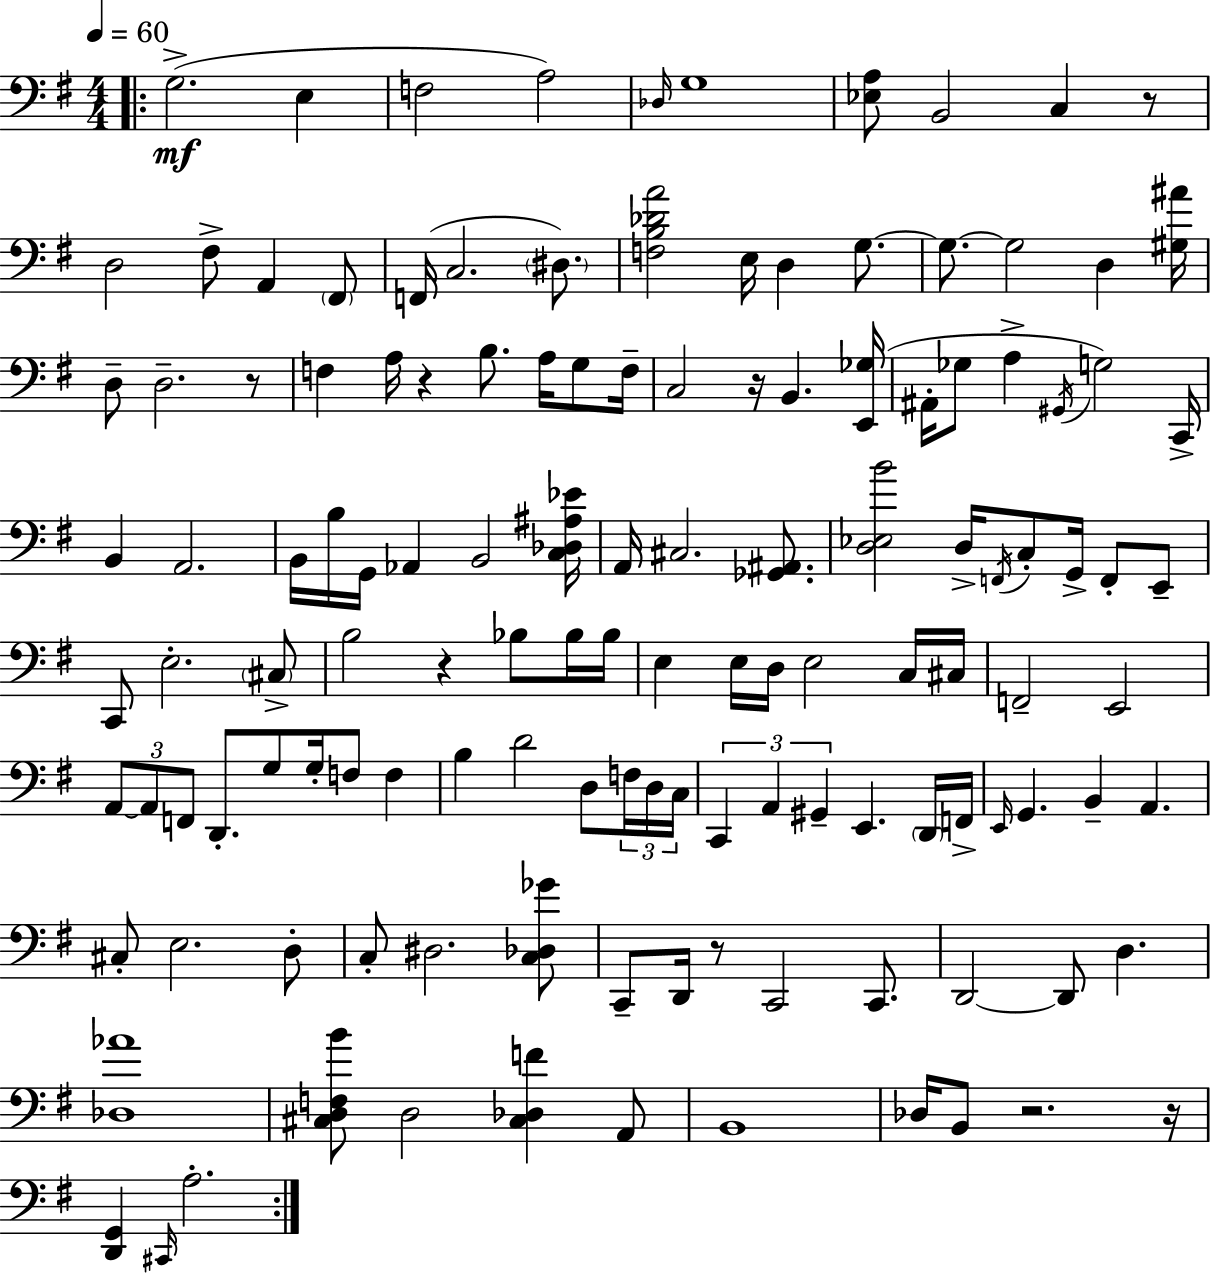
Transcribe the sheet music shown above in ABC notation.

X:1
T:
M:4/4
L:1/8
Q:1/4=60
K:G clef=bass
|: (!mf!!accent!G,6 E,2 | =F,4 A,4) | {_D,/2} G,8 | [_E,A,] B,,4 C,2 z |
D,4 !accent!F, A,,2 F,, | (=F,,/2 C,6 ^D,3/2) | [=F,B,_DA]4 E,/2 =D,2 G,3/2- | G,3/2- G,4 D,2 [^G,^A]/2 |
!tenuto!D, !tenuto!D,6 z | =F,2 A,/2 z2 B,3/2 A,/2 G, !tenuto!=F,/2 | C,4 z/2 B,,3 ([E,,_G,]/2 | .^A,,/2 _G, !accent!=A,2 {/^G,,/2} =G,4) !accent!C,,/2 |
B,,2 A,,6 | B,,/2 B,/2 G,,/2 _A,,2 B,,4 [C,_D,^A,_E]/2 | A,,/2 ^C,6 [_G,,^A,,]3/2 | [D,_E,B]4 !accent!D,/2 {/=F,,/2} .C, !accent!G,,/2 .=F,, !tenuto!=E,, |
C,, .E,6 !accent!^C, | B,4 z2 _B, _B,/2 _B,/2 | E,2 E,/2 D,/2 E,4 C,/2 ^C,/2 | !tenuto!=F,,4 E,,4 |
(3A,,- A,, =F,, .D,,3/2 G, .G,/2 =F, =F,2 | B,2 D4 D, (3=F,/2 D,/2 C,/2 | (3C,,2 A,,2 !tenuto!^G,,2 E,,3 D,,/2 !accent!=F,,/2 | {E,,/2} G,,3 !tenuto!B,,2 A,,3 |
.^C, E,6 .D, | .C, ^D,6 [C,_D,_G] | !tenuto!C,, D,,/2 z C,,4 C,,3/2 | D,,4- D,, D,3 |
[_D,_A]8 | [^C,D,=F,B] D,4 [^C,_D,=F]2 A,, | B,,8 | _D,/2 B,, z6 z/2 |
[D,,G,,]2 {^C,,/2} .A,6 :|